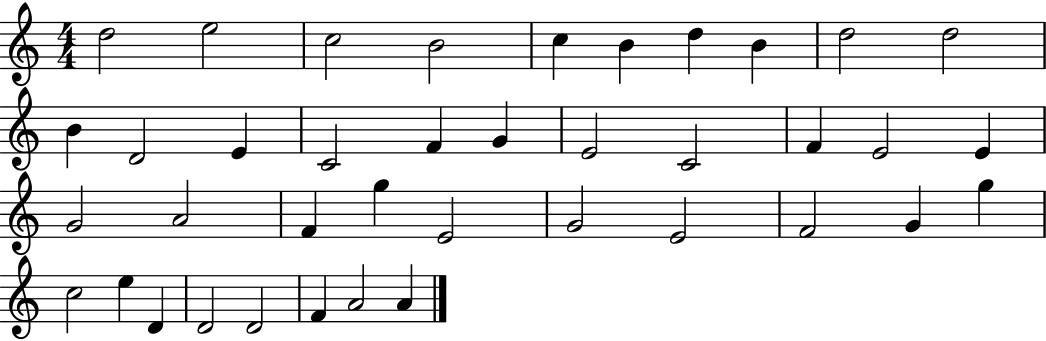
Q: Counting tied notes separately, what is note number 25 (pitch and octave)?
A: G5